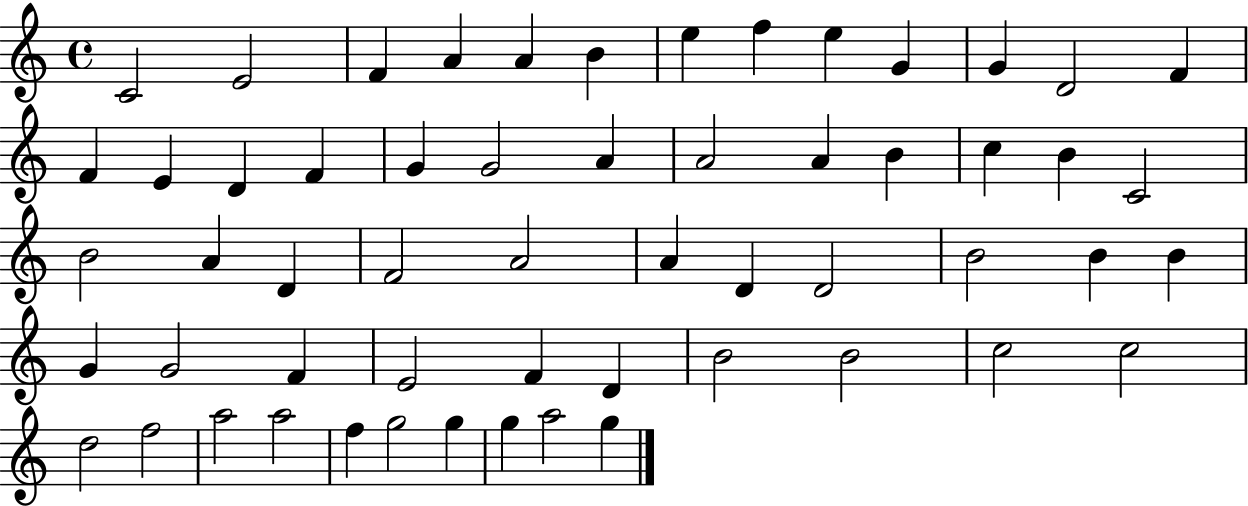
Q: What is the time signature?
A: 4/4